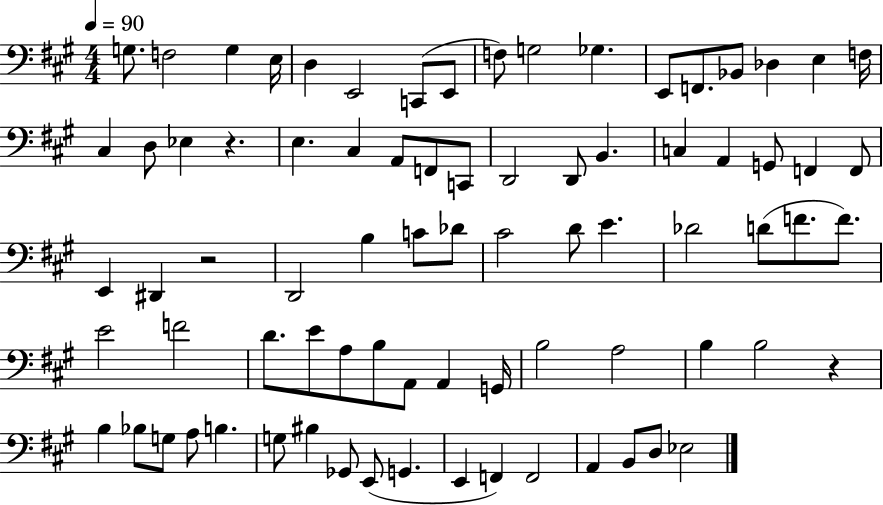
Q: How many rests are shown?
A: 3